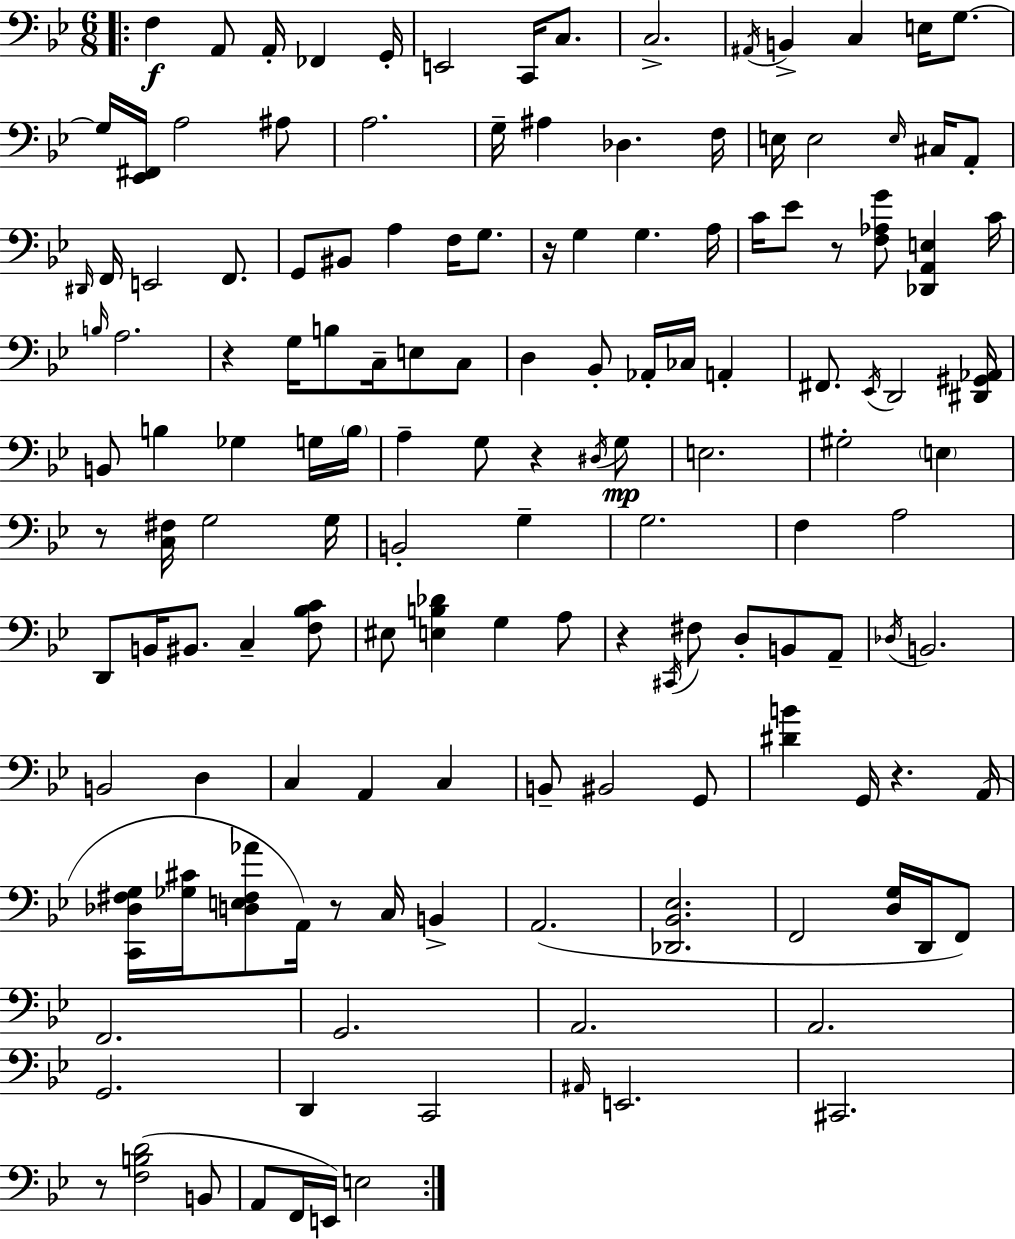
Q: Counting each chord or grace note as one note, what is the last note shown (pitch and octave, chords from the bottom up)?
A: E3